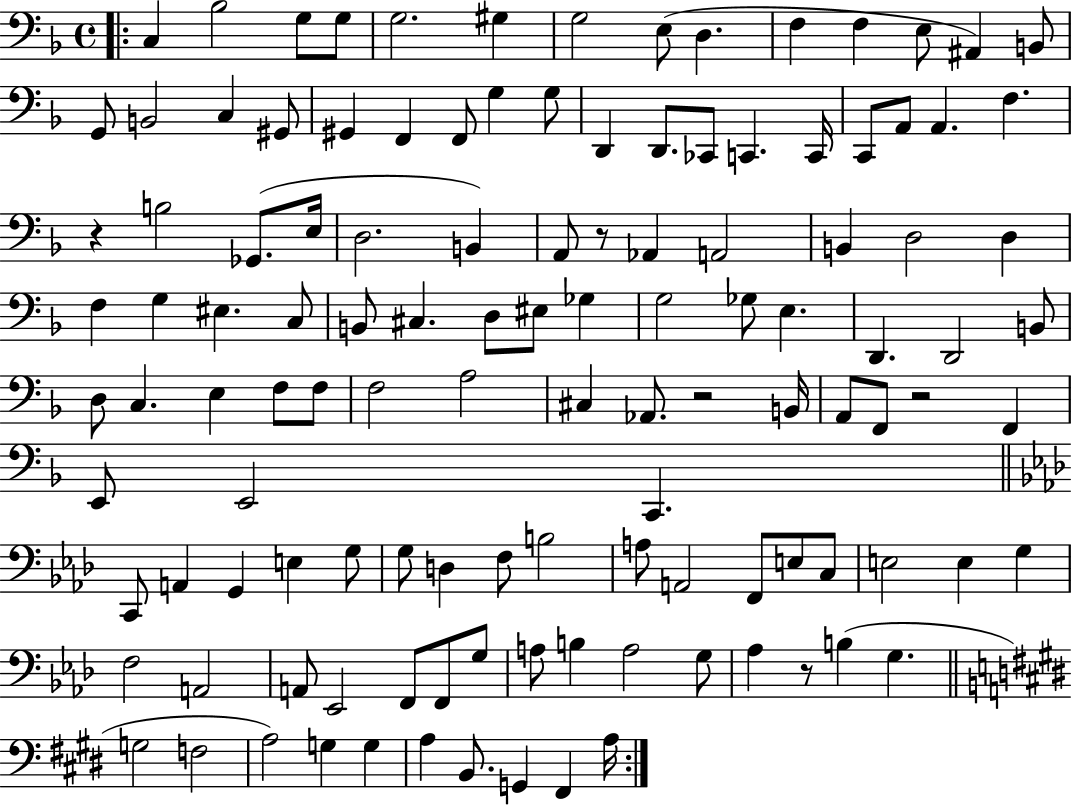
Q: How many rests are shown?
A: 5